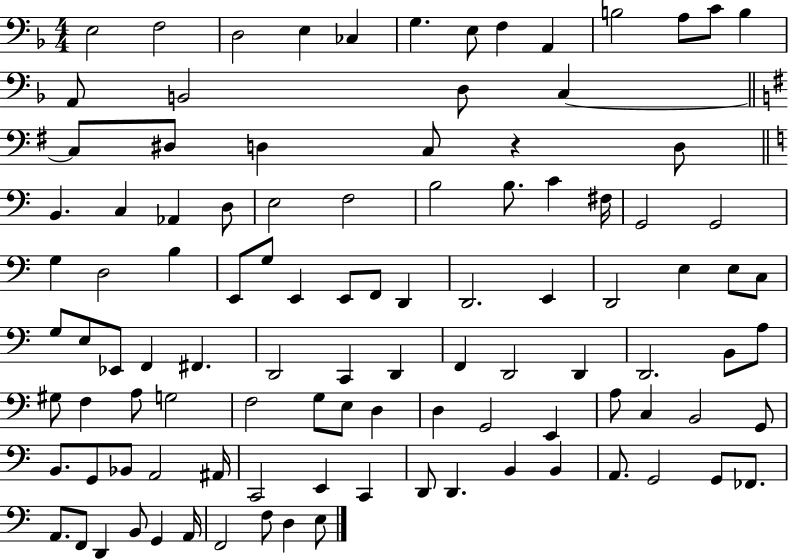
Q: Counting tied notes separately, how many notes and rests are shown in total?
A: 105